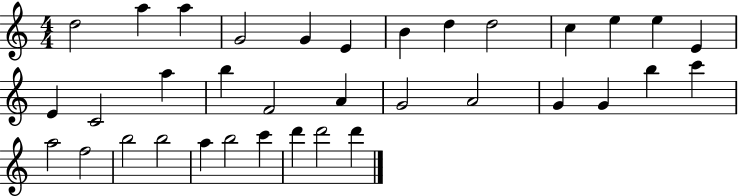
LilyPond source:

{
  \clef treble
  \numericTimeSignature
  \time 4/4
  \key c \major
  d''2 a''4 a''4 | g'2 g'4 e'4 | b'4 d''4 d''2 | c''4 e''4 e''4 e'4 | \break e'4 c'2 a''4 | b''4 f'2 a'4 | g'2 a'2 | g'4 g'4 b''4 c'''4 | \break a''2 f''2 | b''2 b''2 | a''4 b''2 c'''4 | d'''4 d'''2 d'''4 | \break \bar "|."
}